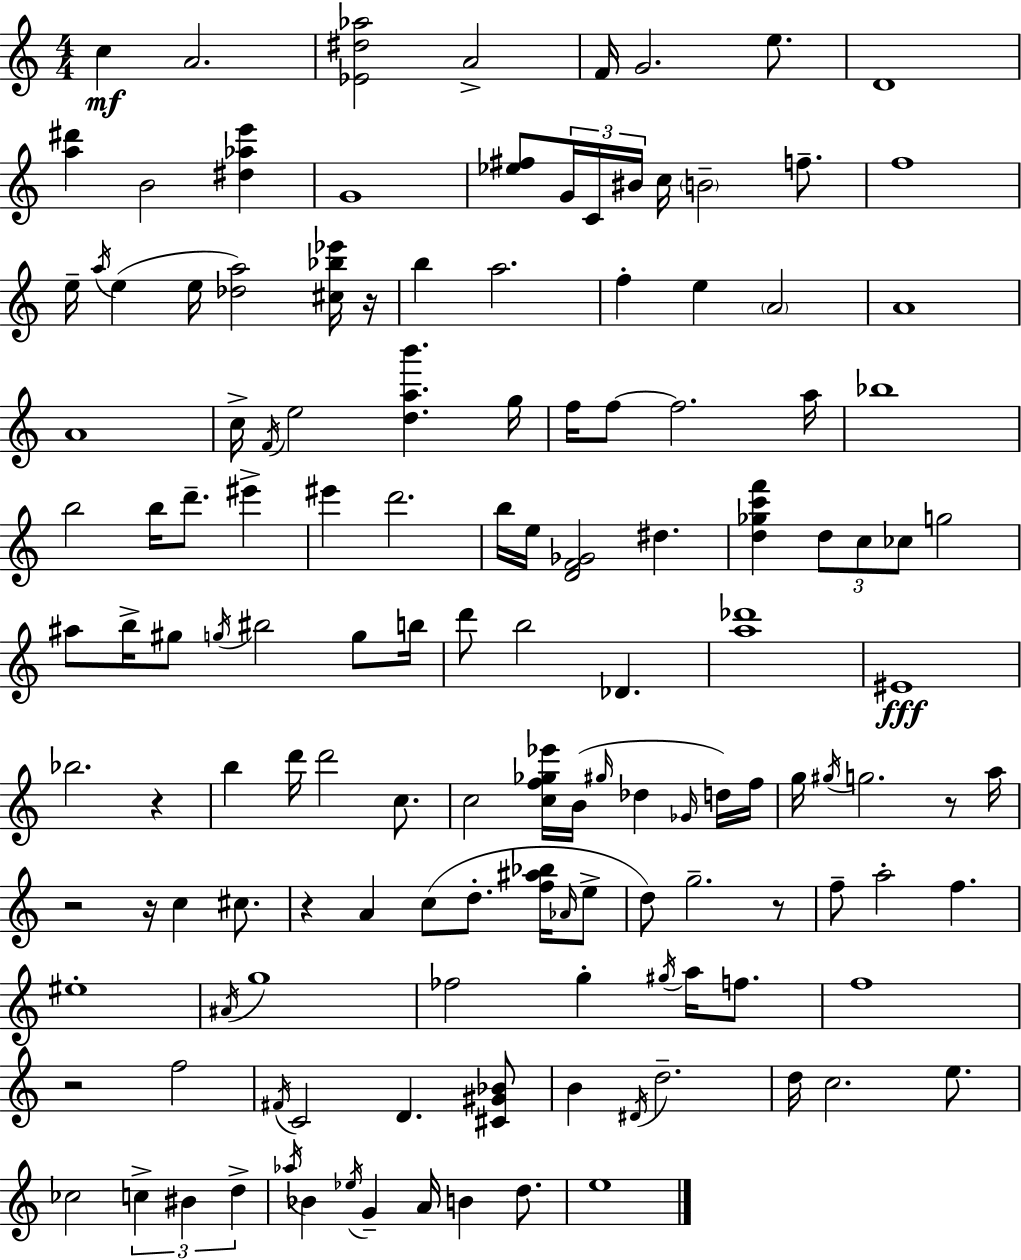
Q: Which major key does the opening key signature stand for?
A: C major